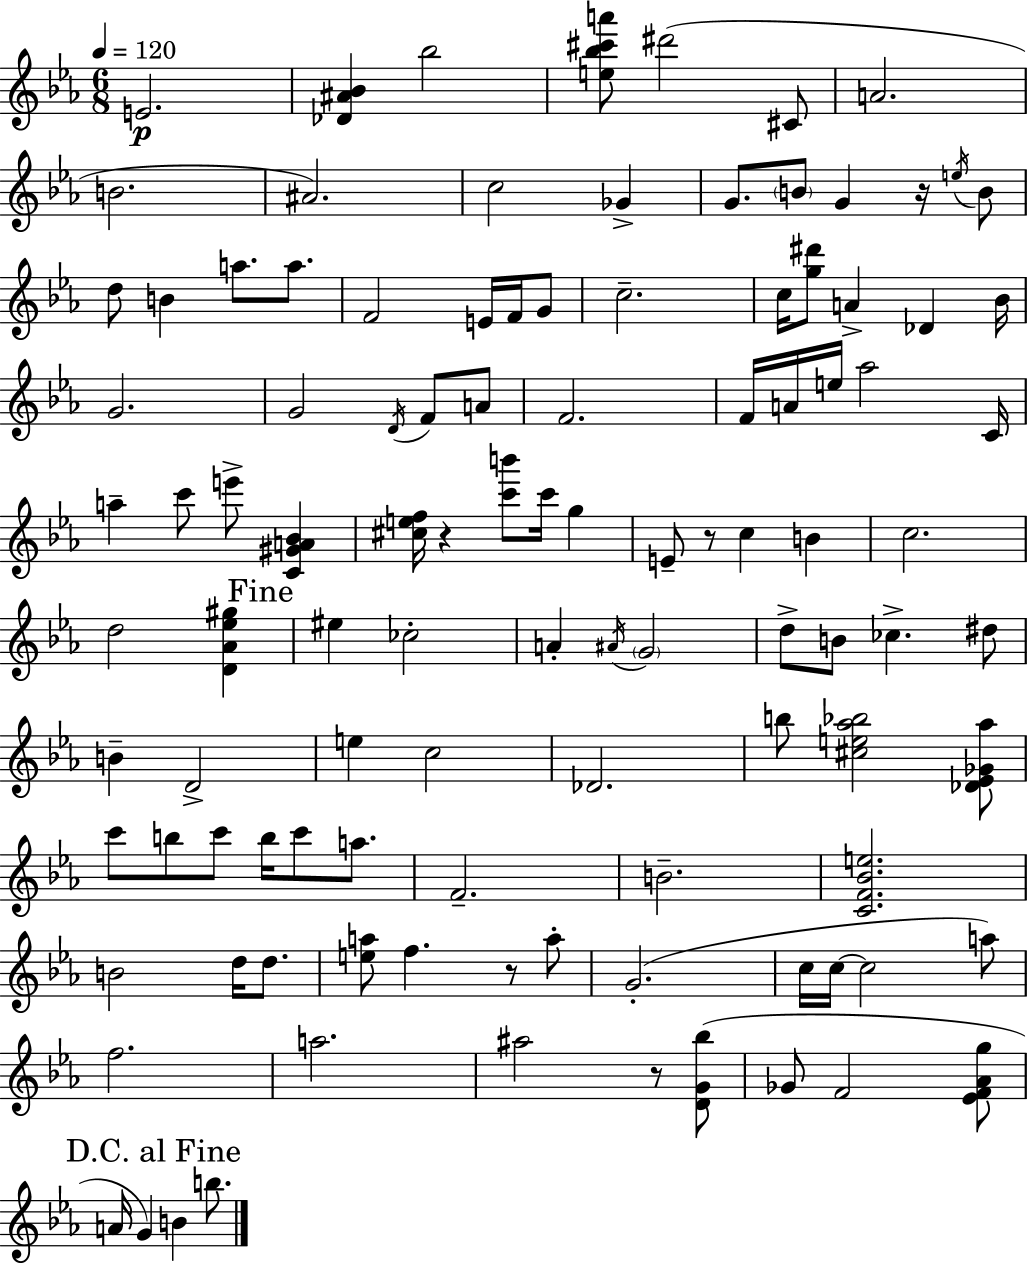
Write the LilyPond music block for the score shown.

{
  \clef treble
  \numericTimeSignature
  \time 6/8
  \key ees \major
  \tempo 4 = 120
  e'2.\p | <des' ais' bes'>4 bes''2 | <e'' bes'' cis''' a'''>8 dis'''2( cis'8 | a'2. | \break b'2. | ais'2.) | c''2 ges'4-> | g'8. \parenthesize b'8 g'4 r16 \acciaccatura { e''16 } b'8 | \break d''8 b'4 a''8. a''8. | f'2 e'16 f'16 g'8 | c''2.-- | c''16 <g'' dis'''>8 a'4-> des'4 bes'16 | \break g'2. | g'2 \acciaccatura { d'16 } f'8 a'8 | f'2. | f'16 a'16 e''16 aes''2 c'16 | \break a''4-- c'''8 e'''8-> <c' gis' a' bes'>4 | <cis'' e'' f''>16 r4 <c''' b'''>8 c'''16 g''4 | e'8-- r8 c''4 b'4 | c''2. | \break d''2 <d' aes' ees'' gis''>4 | \once \override Score.RehearsalMark.break-visibility = #begin-of-line-invisible \once \override Score.RehearsalMark.self-alignment-X = #RIGHT \mark "Fine" eis''4 ces''2-. | a'4-. \acciaccatura { ais'16 } \parenthesize g'2 | d''8-> b'8 ces''4.-> dis''8 | \break b'4-- d'2-> | e''4 c''2 | des'2. | b''8 <cis'' e'' aes'' bes''>2 <des' ees' ges' aes''>8 | \break c'''8 b''8 c'''8 b''16 c'''8 a''8. | f'2.-- | b'2.-- | <c' f' bes' e''>2. | \break b'2 d''16 d''8. | <e'' a''>8 f''4. r8 a''8-. | g'2.-.( | c''16 c''16~ c''2 a''8) | \break f''2. | a''2. | ais''2 r8 <d' g' bes''>8( | ges'8 f'2 <ees' f' aes' g''>8 | \break a'16 g'4) b'4 b''8. | \once \override Score.RehearsalMark.break-visibility = #begin-of-line-invisible \once \override Score.RehearsalMark.self-alignment-X = #RIGHT \mark "D.C. al Fine" \bar "|."
}